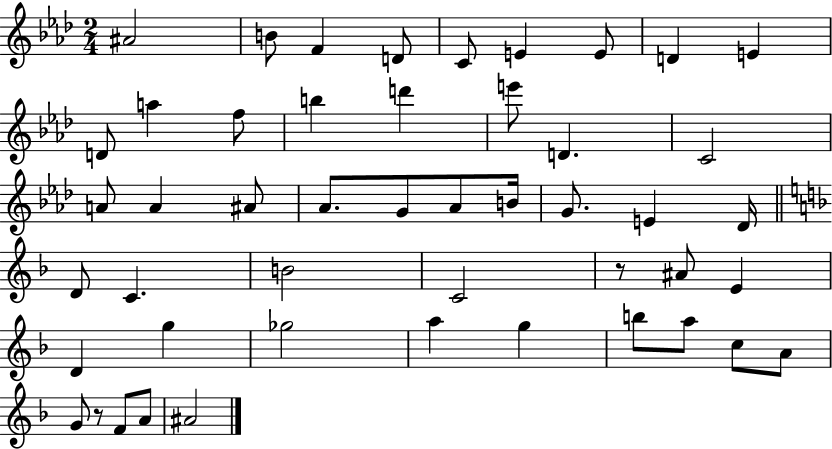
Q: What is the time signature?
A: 2/4